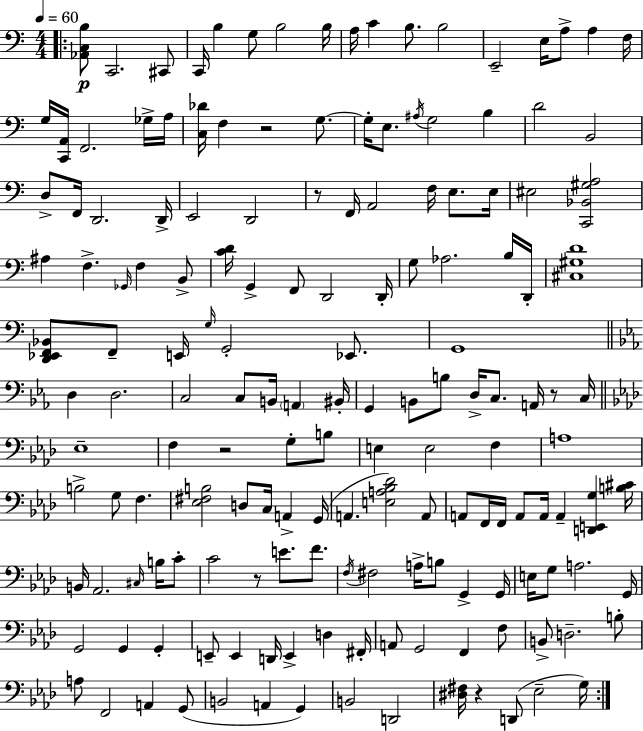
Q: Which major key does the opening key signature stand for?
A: C major